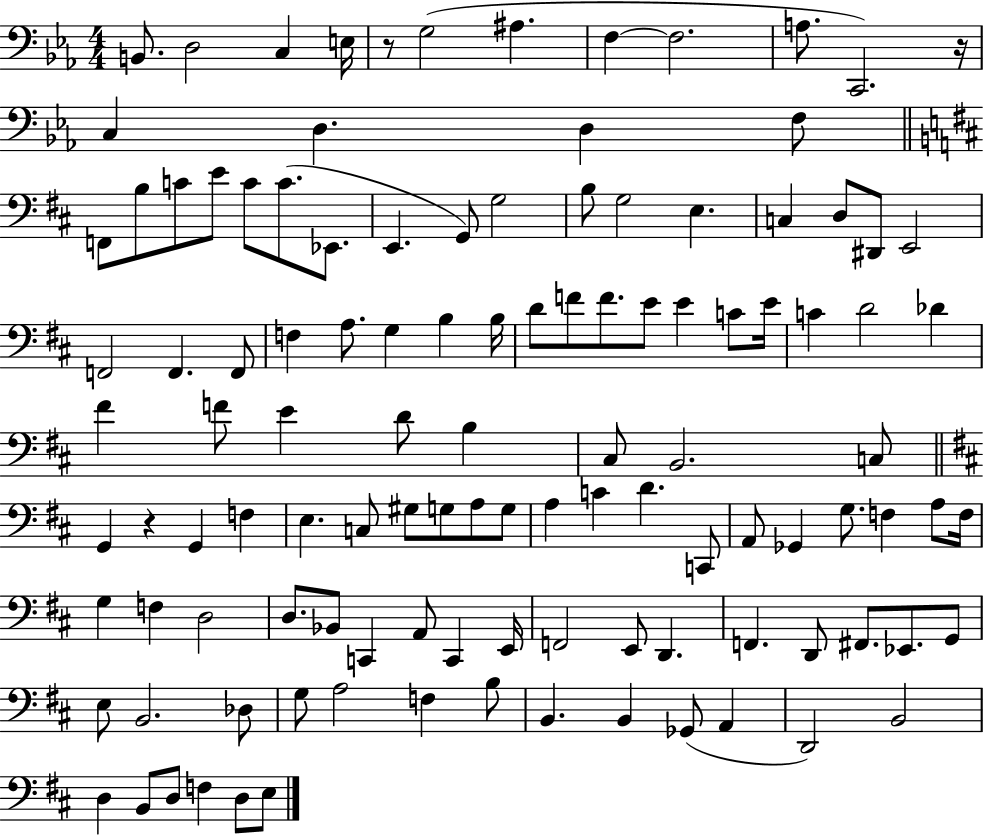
B2/e. D3/h C3/q E3/s R/e G3/h A#3/q. F3/q F3/h. A3/e. C2/h. R/s C3/q D3/q. D3/q F3/e F2/e B3/e C4/e E4/e C4/e C4/e. Eb2/e. E2/q. G2/e G3/h B3/e G3/h E3/q. C3/q D3/e D#2/e E2/h F2/h F2/q. F2/e F3/q A3/e. G3/q B3/q B3/s D4/e F4/e F4/e. E4/e E4/q C4/e E4/s C4/q D4/h Db4/q F#4/q F4/e E4/q D4/e B3/q C#3/e B2/h. C3/e G2/q R/q G2/q F3/q E3/q. C3/e G#3/e G3/e A3/e G3/e A3/q C4/q D4/q. C2/e A2/e Gb2/q G3/e. F3/q A3/e F3/s G3/q F3/q D3/h D3/e. Bb2/e C2/q A2/e C2/q E2/s F2/h E2/e D2/q. F2/q. D2/e F#2/e. Eb2/e. G2/e E3/e B2/h. Db3/e G3/e A3/h F3/q B3/e B2/q. B2/q Gb2/e A2/q D2/h B2/h D3/q B2/e D3/e F3/q D3/e E3/e